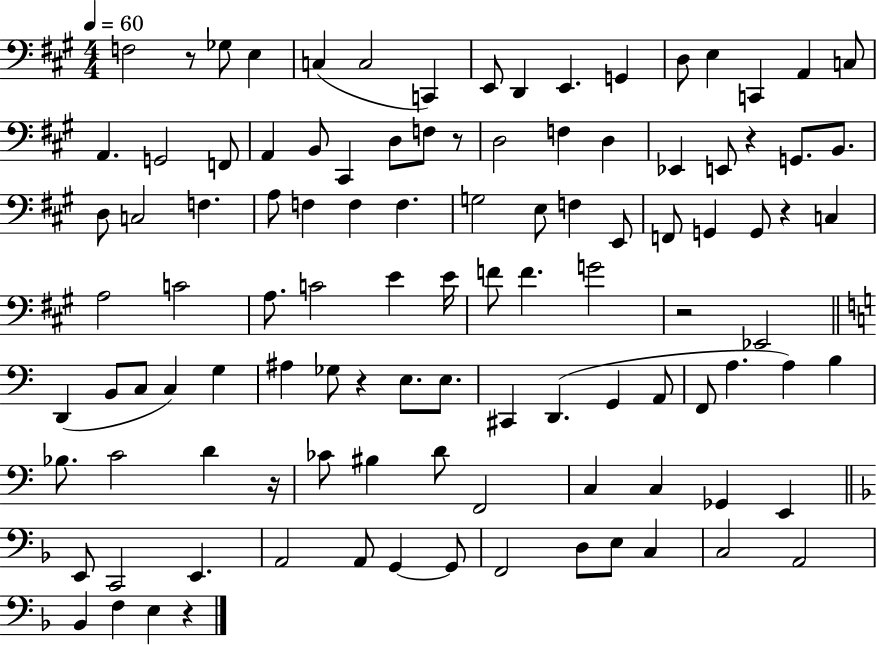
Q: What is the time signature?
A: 4/4